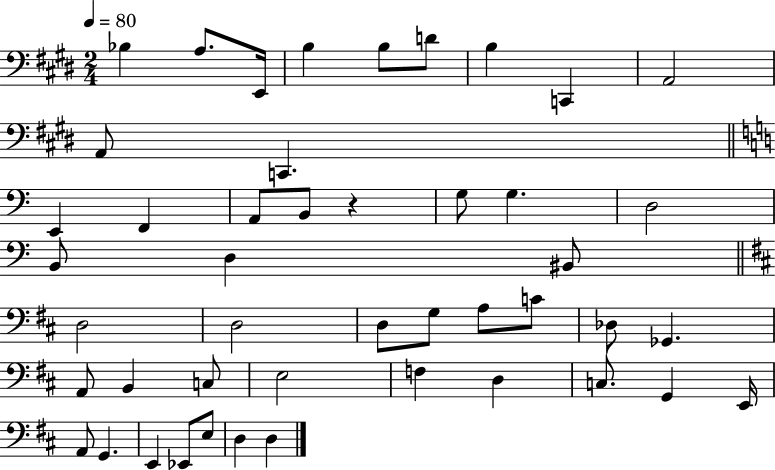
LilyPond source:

{
  \clef bass
  \numericTimeSignature
  \time 2/4
  \key e \major
  \tempo 4 = 80
  bes4 a8. e,16 | b4 b8 d'8 | b4 c,4 | a,2 | \break a,8 c,4. | \bar "||" \break \key a \minor e,4 f,4 | a,8 b,8 r4 | g8 g4. | d2 | \break b,8 d4 bis,8 | \bar "||" \break \key d \major d2 | d2 | d8 g8 a8 c'8 | des8 ges,4. | \break a,8 b,4 c8 | e2 | f4 d4 | c8. g,4 e,16 | \break a,8 g,4. | e,4 ees,8 e8 | d4 d4 | \bar "|."
}